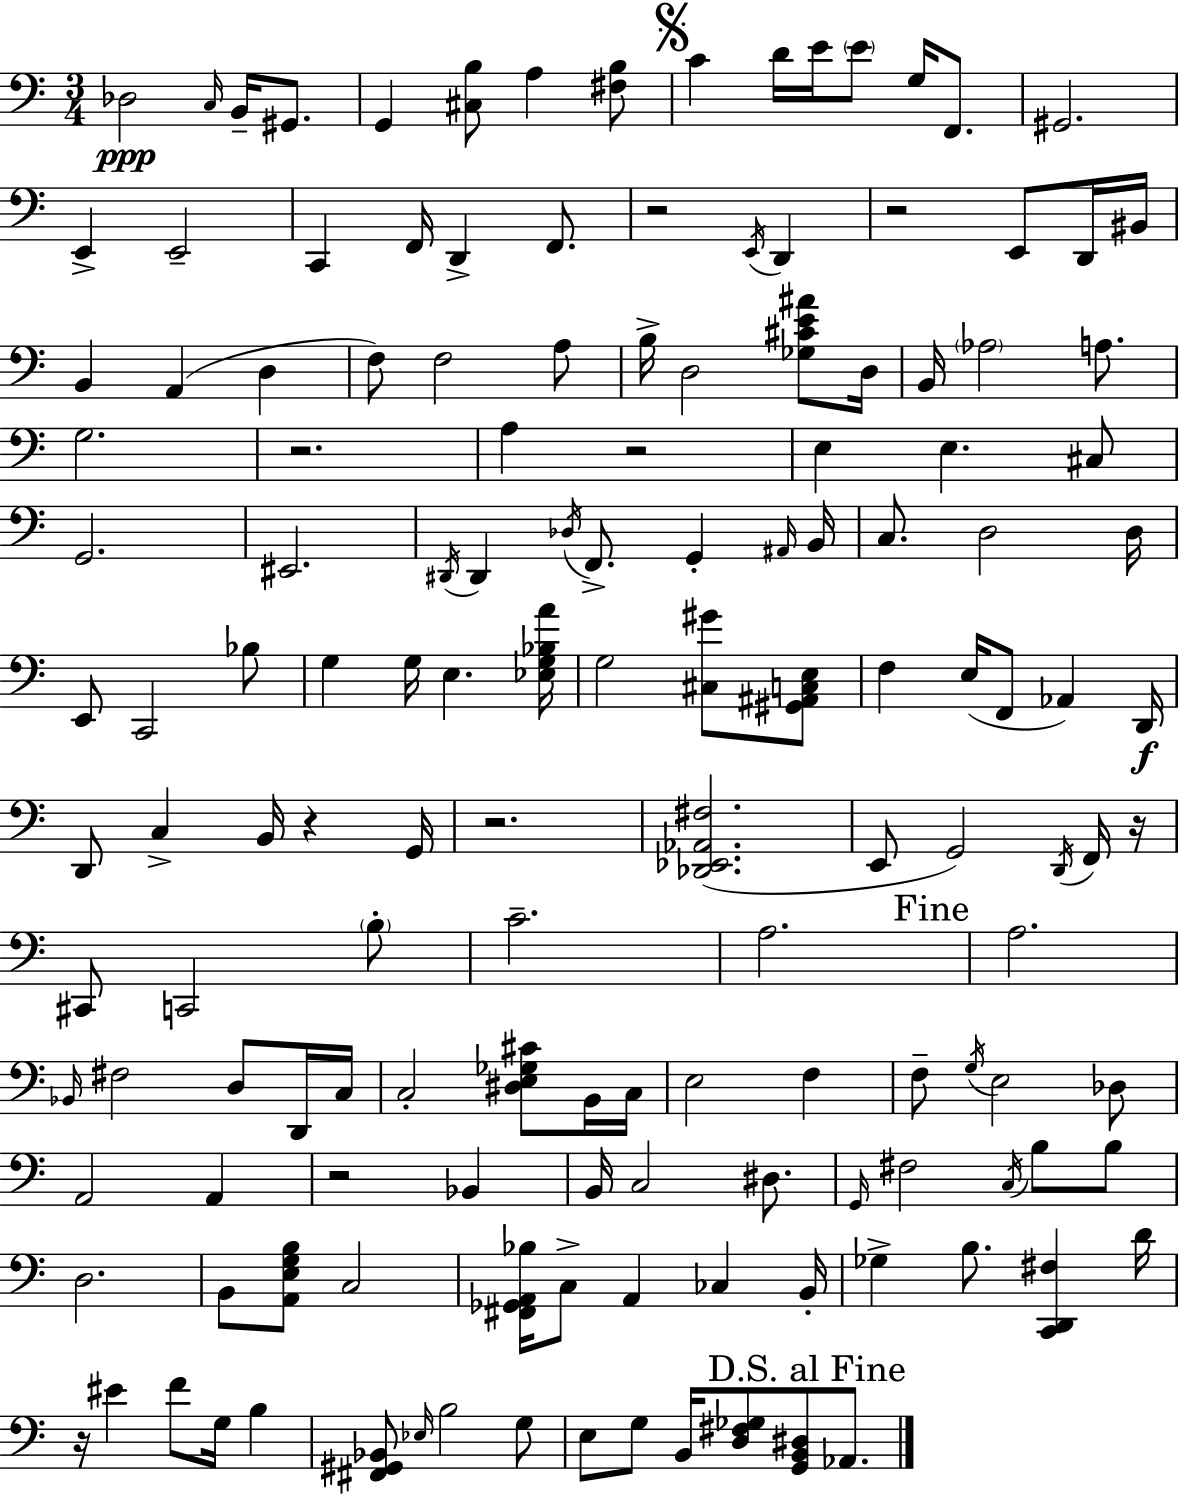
X:1
T:
M:3/4
L:1/8
K:Am clef=bass
!ppp!_D,4 {C,/2} !tenuto!B,,/2 ^G,,3/2 | G,,2 [^C,B,] A,2 [^F,B,] !segno!| C2 D/2 E/2 E G,/2 F,,3/2 | ^G,,6 |
!accent!E,,2 !tenuto!E,,4 | C,,2 F,,/2 !accent!D,,2 F,,3/2 | z4 {/E,,/2} D,,2 | z4 E,, D,,/2 ^B,,/2 |
B,,2 (A,,2 D,2 | F,) F,4 A, | !accent!B,/2 D,4 [_G,^CE^A] D,/2 | B,,/2 _A,4 =A,3/2 |
G,6 | z6 | A,2 z4 | E,2 E,3 ^C, |
G,,6 | ^E,,6 | {/^D,,/2} ^D,,2 {/_D,/2} !accent!F,,3/2 .G,,2 {^A,,/2} B,,/2 | C,3/2 D,4 D,/2 |
E,, C,,4 _B, | G,2 G,/2 E,3 [_E,G,_B,A]/2 | G,4 [^C,^G] [^G,,^A,,=C,E,] | F,2 (E,/2 F,, _A,,2) !f!D,,/2 |
D,, !accent!C,2 B,,/2 z2 G,,/2 | z6 | ([_D,,_E,,_A,,^F,]6 | E,, G,,4) {/D,,/2} F,,/2 z/2 |
^C,, =C,,4 .B, | !tenuto!C6 | A,6 "^Fine"| A,6 |
{_B,,/2} ^F,4 D, D,,/2 C,/2 | .C,4 [^D,E,_G,^C] B,,/2 =C,/2 | E,4 F,2 | !tenuto!F, {/G,/2} E,4 _D, |
A,,4 A,,2 | z4 _B,,2 | B,,/2 C,4 ^D,3/2 | {G,,/2} ^F,4 {/C,/2} B, B, |
D,6 | B,, [A,,E,G,B,] C,4 | [^F,,_G,,A,,_B,]/2 !accent!C, A,,2 _C,2 .=B,,/2 | !accent!_G,2 B,3/2 [C,,D,,^F,]2 D/2 |
z/2 ^E2 F G,/2 B,2 | [^F,,^G,,_B,,] {_E,/2} =B,4 =G, | E, G, B,,/2 [D,^F,_G,] [=G,,B,,^D,] _A,,3/2 "^D.S. al Fine"|]